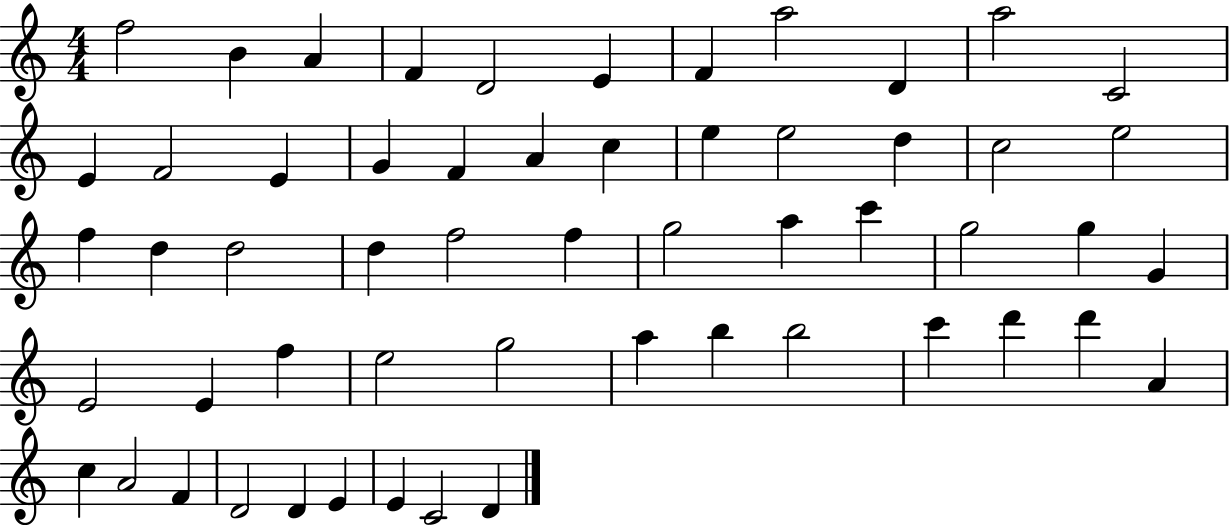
{
  \clef treble
  \numericTimeSignature
  \time 4/4
  \key c \major
  f''2 b'4 a'4 | f'4 d'2 e'4 | f'4 a''2 d'4 | a''2 c'2 | \break e'4 f'2 e'4 | g'4 f'4 a'4 c''4 | e''4 e''2 d''4 | c''2 e''2 | \break f''4 d''4 d''2 | d''4 f''2 f''4 | g''2 a''4 c'''4 | g''2 g''4 g'4 | \break e'2 e'4 f''4 | e''2 g''2 | a''4 b''4 b''2 | c'''4 d'''4 d'''4 a'4 | \break c''4 a'2 f'4 | d'2 d'4 e'4 | e'4 c'2 d'4 | \bar "|."
}